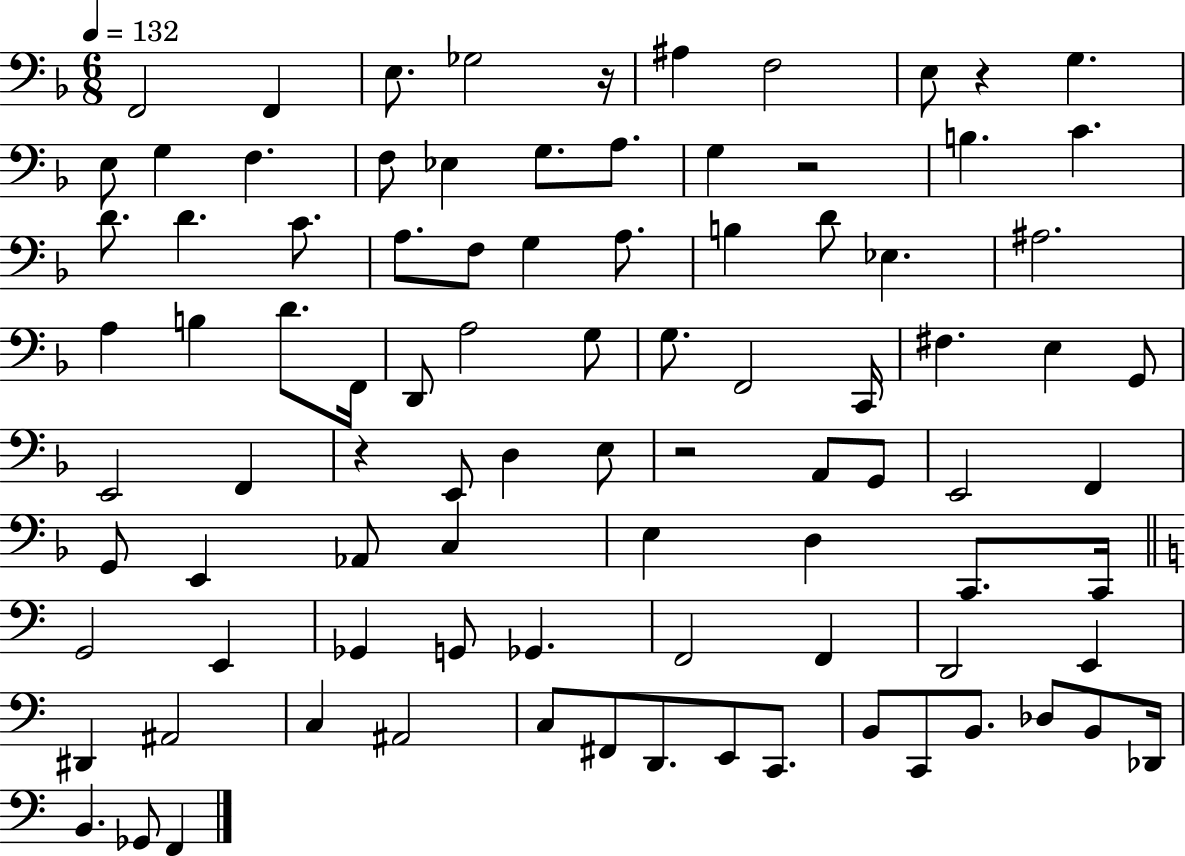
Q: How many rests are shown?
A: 5